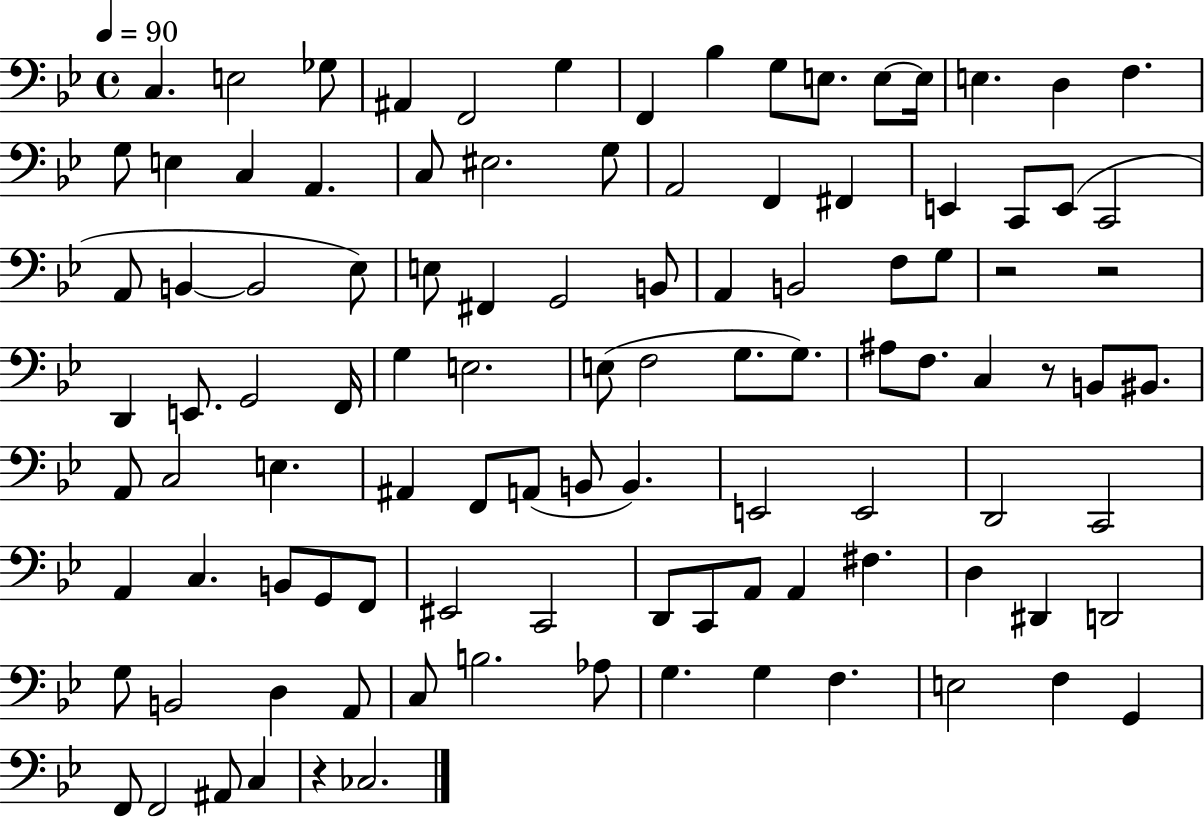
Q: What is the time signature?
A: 4/4